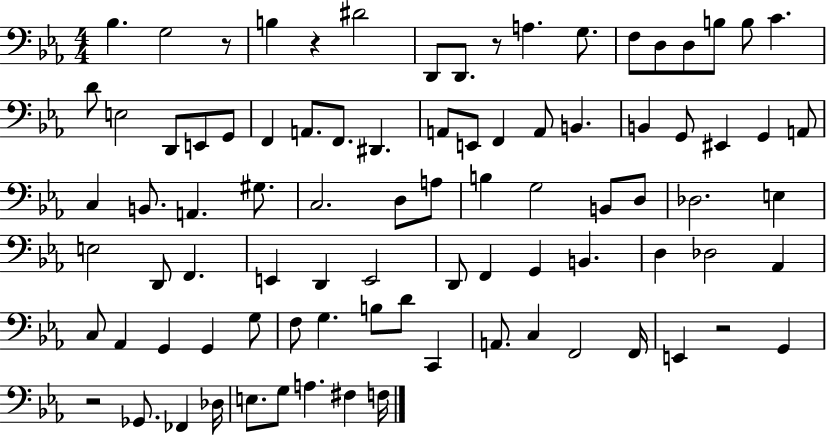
X:1
T:
M:4/4
L:1/8
K:Eb clef=bass
B,3 G,4 z | =B,2 z2 ^D4 | D,, D,,3/2 z =A,3 G,3/2 | F, D, D, =B, =B, C3 |
D =E,4 D,, =E,, G,, | F,,2 =A,,3/2 F,,3/2 ^D,,3 | =A,, =E,, F,,2 =A,, =B,,3 | =B,,2 G,, ^E,,2 G,,2 =A,, |
C,2 =B,,3/2 =A,,3 ^G,3/2 | C,6 D, =A, | =B,2 G,4 =B,, D, | _D,6 =E,2 |
=E,4 D,, F,,3 | =E,,2 D,,2 =E,,4 | D,, F,,2 G,,2 =B,,3 | D,2 _D,4 A,,2 |
C, A,,2 G,,2 G,,2 G, | F, G,3 =B, D C,,2 | =A,,3/2 C,2 F,,4 F,,/2 | =E,,2 z4 G,,2 |
z4 _G,,3/2 _F,,2 _D,/2 | =E,3/2 G, =A,3 ^F,2 =F,/2 |]